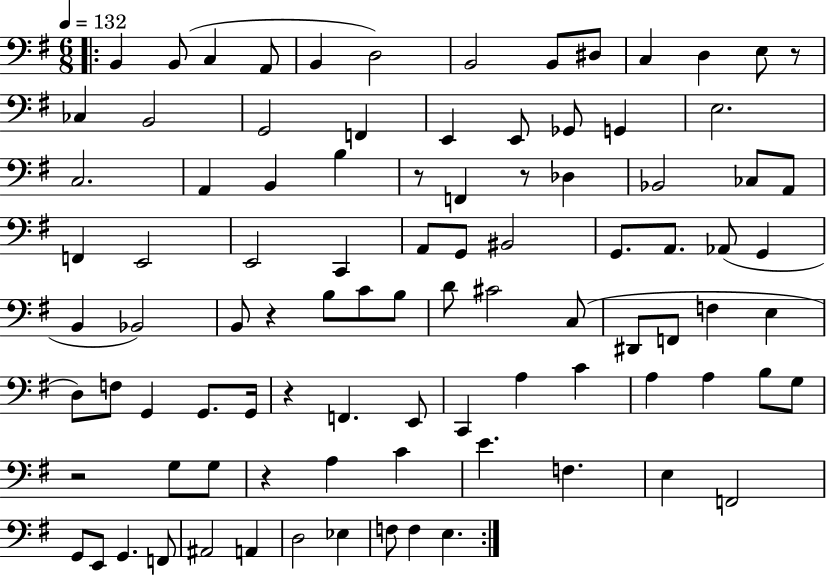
B2/q B2/e C3/q A2/e B2/q D3/h B2/h B2/e D#3/e C3/q D3/q E3/e R/e Cb3/q B2/h G2/h F2/q E2/q E2/e Gb2/e G2/q E3/h. C3/h. A2/q B2/q B3/q R/e F2/q R/e Db3/q Bb2/h Cb3/e A2/e F2/q E2/h E2/h C2/q A2/e G2/e B#2/h G2/e. A2/e. Ab2/e G2/q B2/q Bb2/h B2/e R/q B3/e C4/e B3/e D4/e C#4/h C3/e D#2/e F2/e F3/q E3/q D3/e F3/e G2/q G2/e. G2/s R/q F2/q. E2/e C2/q A3/q C4/q A3/q A3/q B3/e G3/e R/h G3/e G3/e R/q A3/q C4/q E4/q. F3/q. E3/q F2/h G2/e E2/e G2/q. F2/e A#2/h A2/q D3/h Eb3/q F3/e F3/q E3/q.